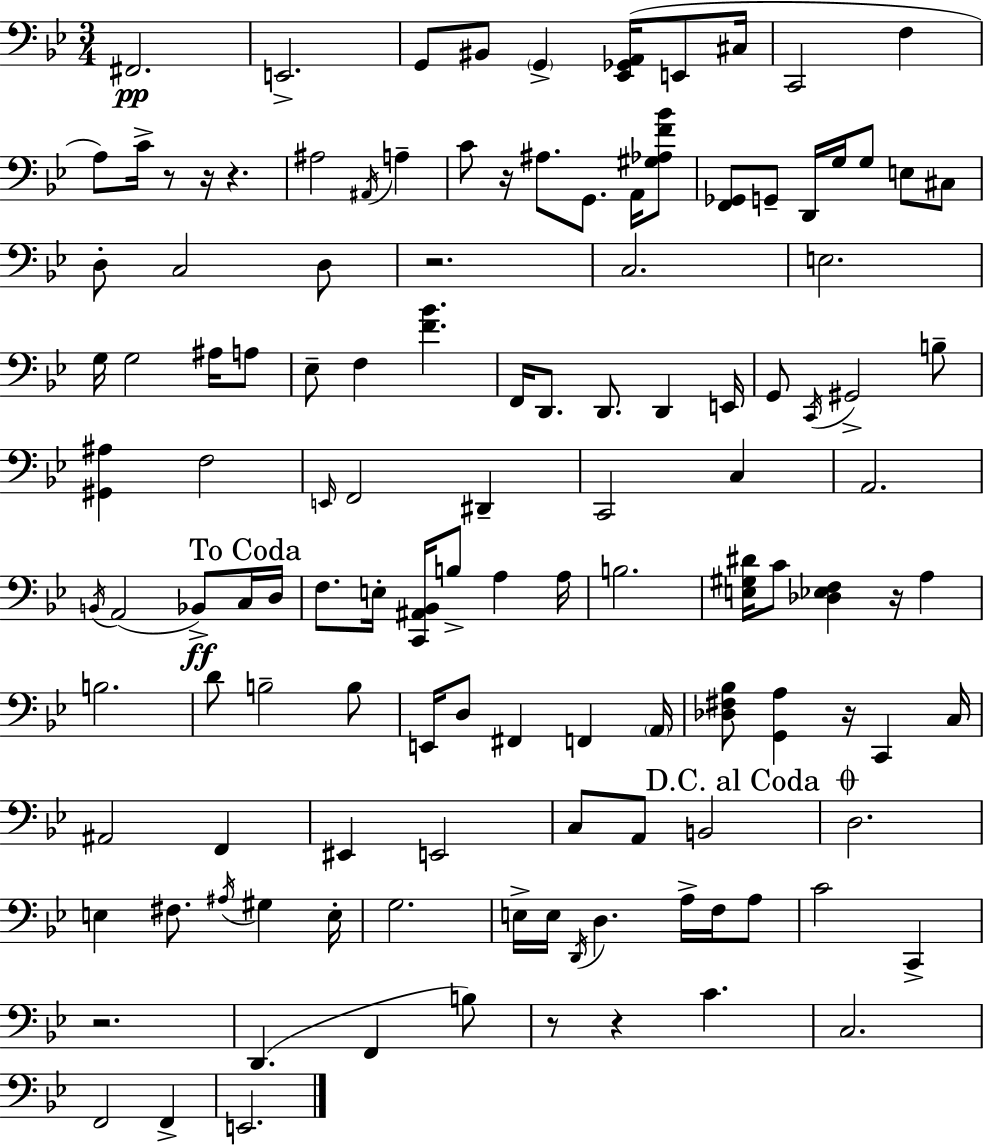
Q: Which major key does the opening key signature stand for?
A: Bb major